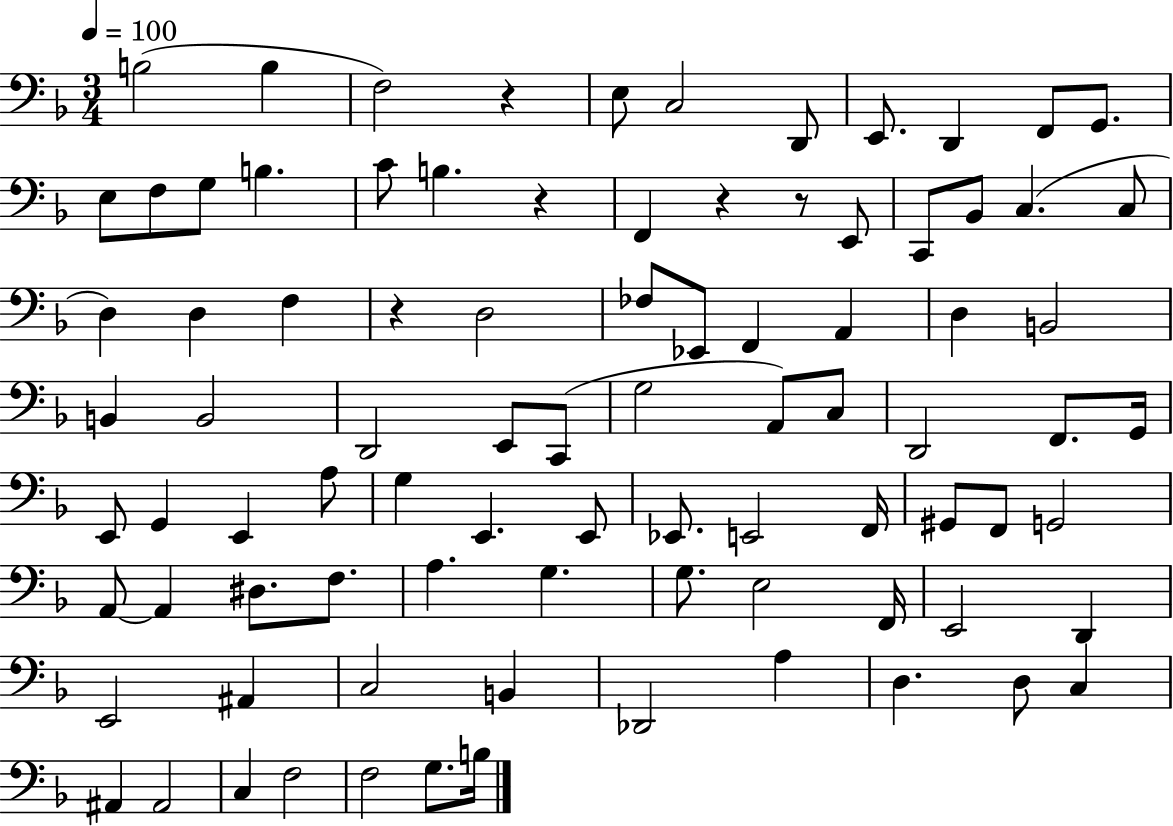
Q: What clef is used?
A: bass